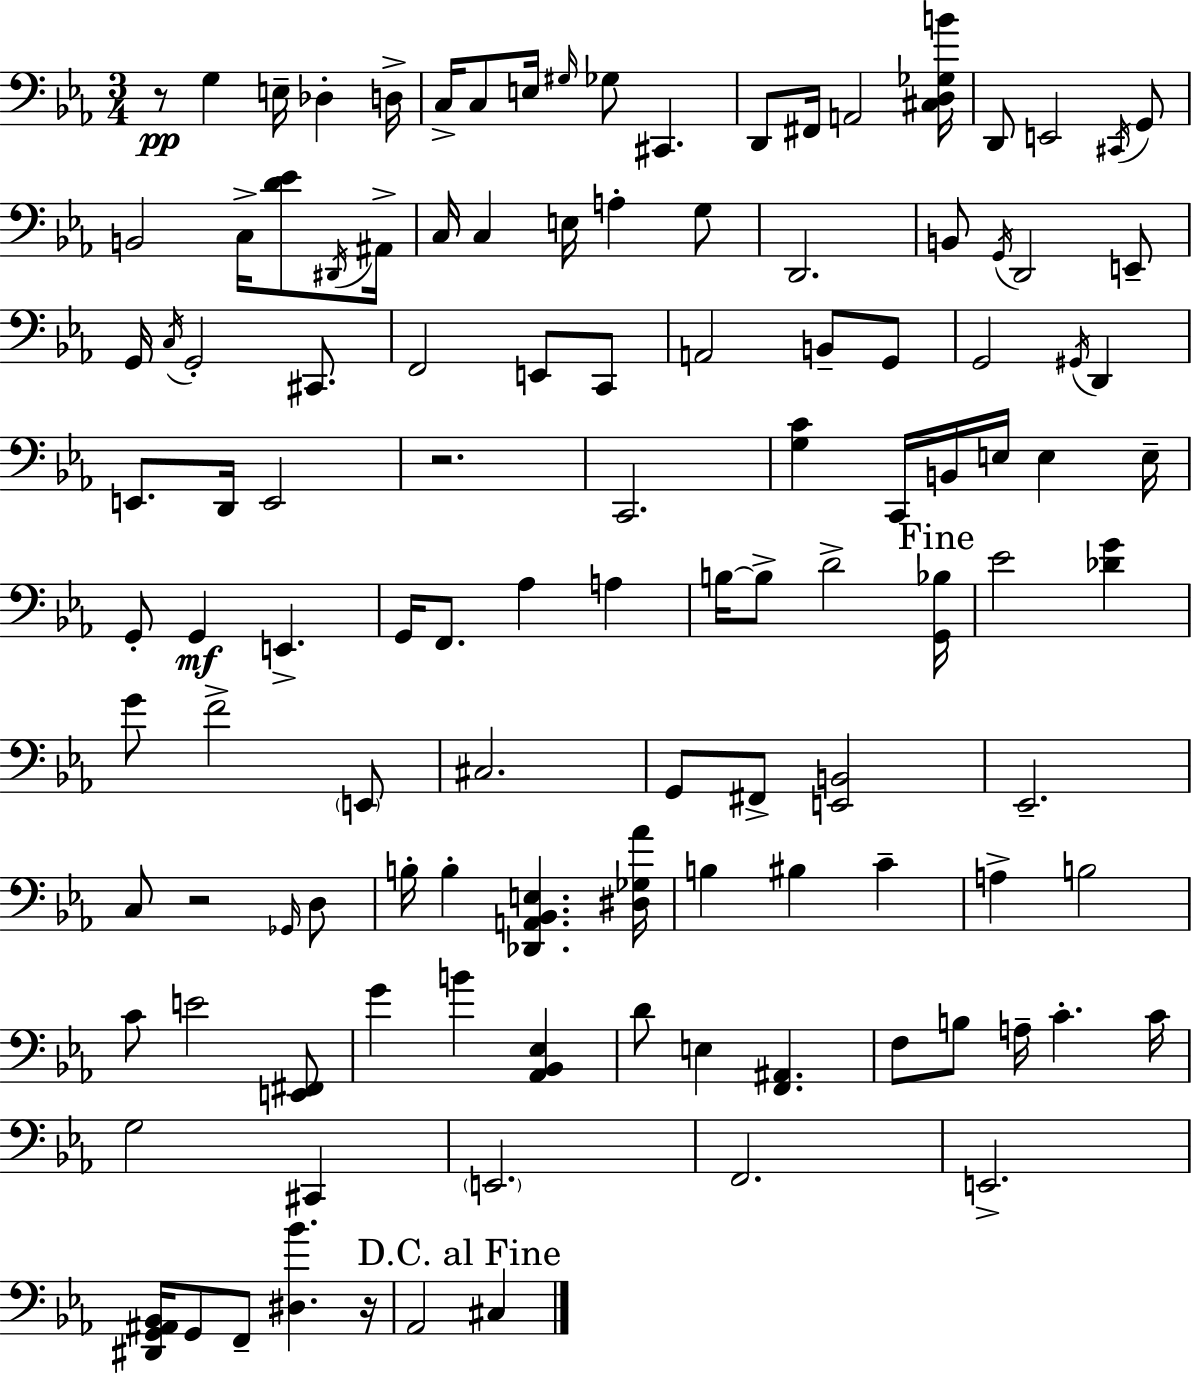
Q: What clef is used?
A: bass